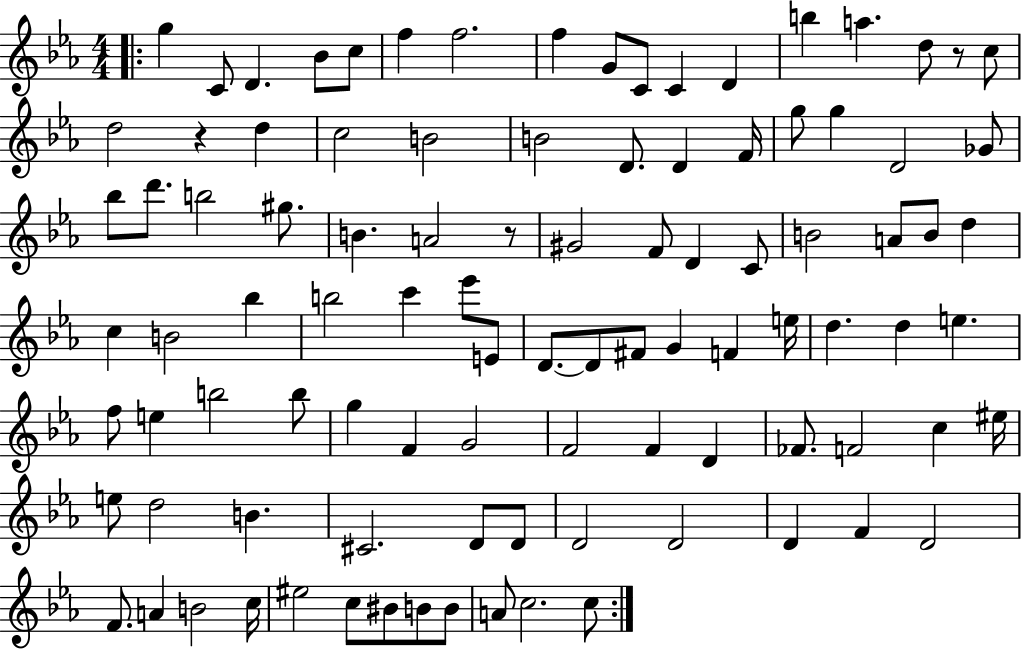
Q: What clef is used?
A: treble